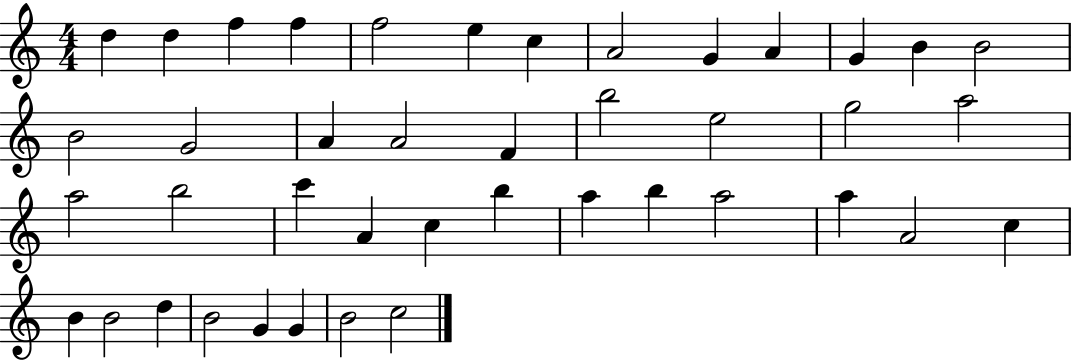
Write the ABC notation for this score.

X:1
T:
M:4/4
L:1/8
K:C
d2 d2 f2 f2 | f4 e2 c2 | A4 G2 A2 | G2 B2 B4 |
B4 G4 | A2 A4 F2 | b4 e4 | g4 a4 |
a4 b4 | c'2 A2 c2 b2 | a2 b2 a4 | a2 A4 c2 |
B2 B4 d2 | B4 G2 G2 | B4 c4 |]